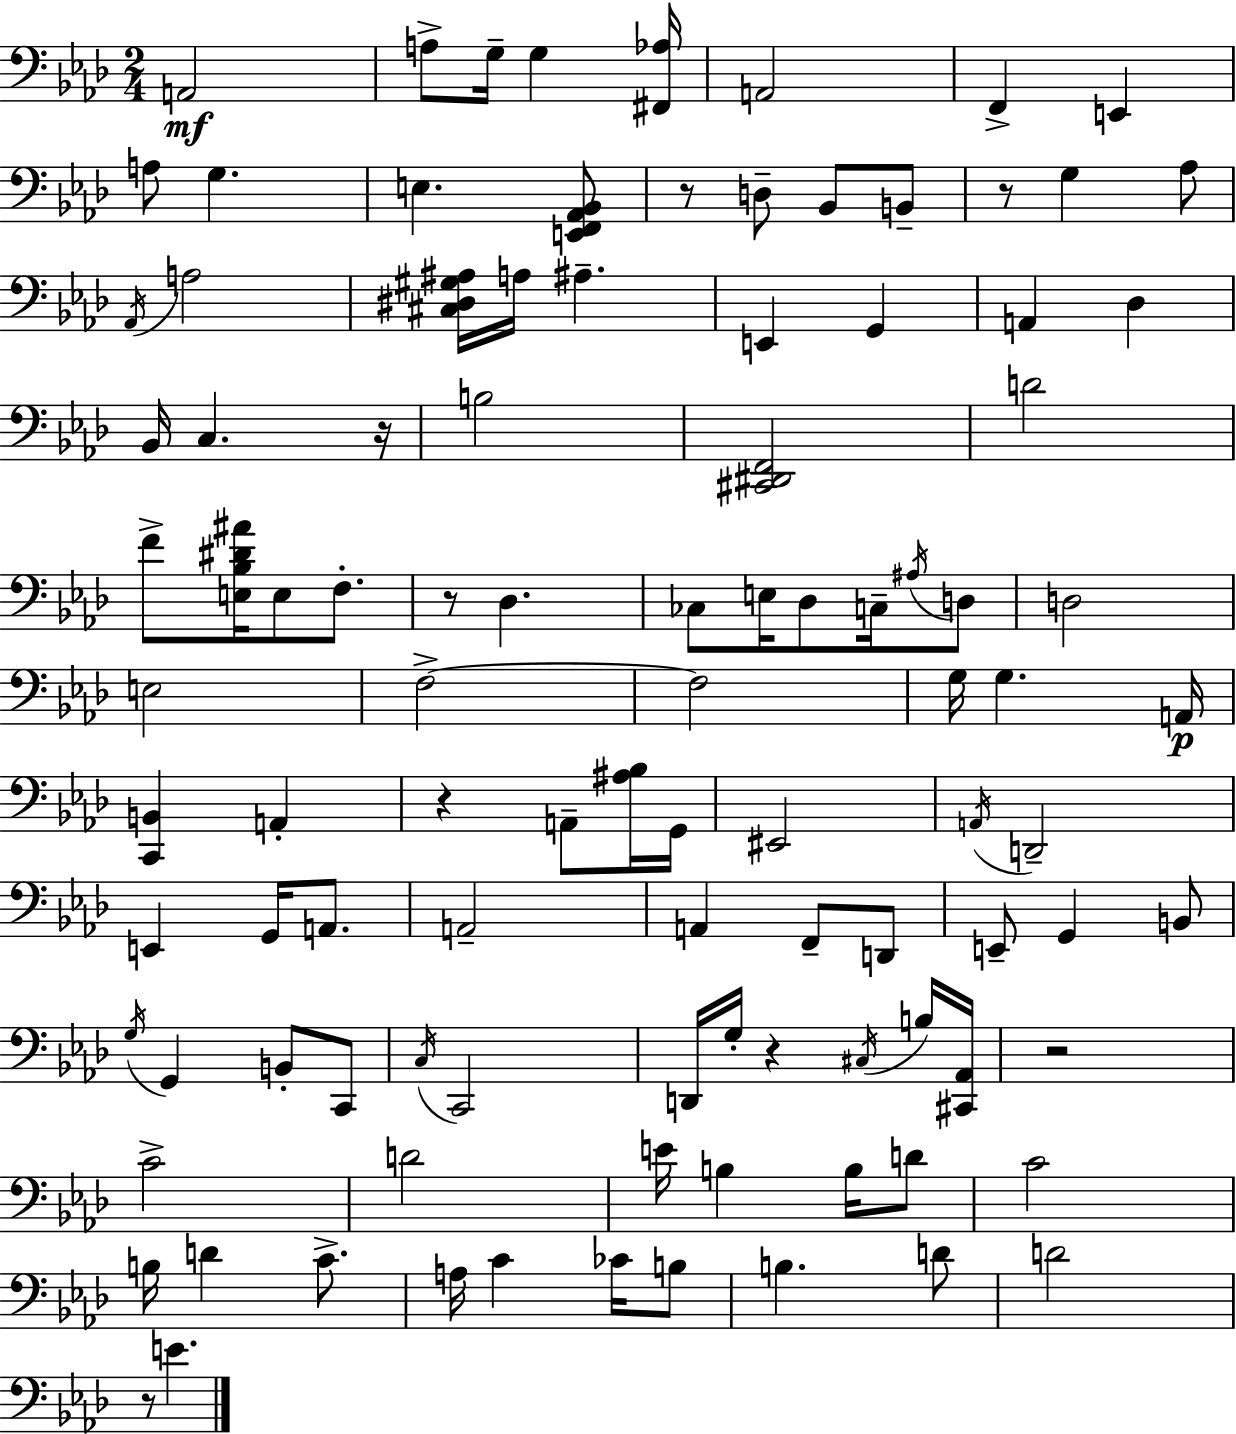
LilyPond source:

{
  \clef bass
  \numericTimeSignature
  \time 2/4
  \key aes \major
  a,2\mf | a8-> g16-- g4 <fis, aes>16 | a,2 | f,4-> e,4 | \break a8 g4. | e4. <e, f, aes, bes,>8 | r8 d8-- bes,8 b,8-- | r8 g4 aes8 | \break \acciaccatura { aes,16 } a2 | <cis dis gis ais>16 a16 ais4.-- | e,4 g,4 | a,4 des4 | \break bes,16 c4. r16 | b2 | <cis, dis, f,>2 | d'2 | \break f'8-> <e bes dis' ais'>16 e8 f8.-. | r8 des4. | ces8 e16 des8 c16-- \acciaccatura { ais16 } d8 | d2 | \break e2 | f2->~ | f2 | g16 g4. a,16\p | \break <c, b,>4 a,4-. | r4 a,8-- <ais bes>16 g,16 | eis,2 | \acciaccatura { a,16 } d,2-- | \break e,4 g,16 a,8. | a,2-- | a,4 f,8-- d,8 | e,8-- g,4 b,8 | \break \acciaccatura { g16 } g,4 b,8-. c,8 | \acciaccatura { c16 } c,2 | d,16 g16-. r4 \acciaccatura { cis16 } b16 <cis, aes,>16 | r2 | \break c'2-> | d'2 | e'16 b4 b16 d'8 | c'2 | \break b16 d'4 c'8.-> | a16 c'4 ces'16 b8 | b4. d'8 | d'2 | \break r8 e'4. | \bar "|."
}